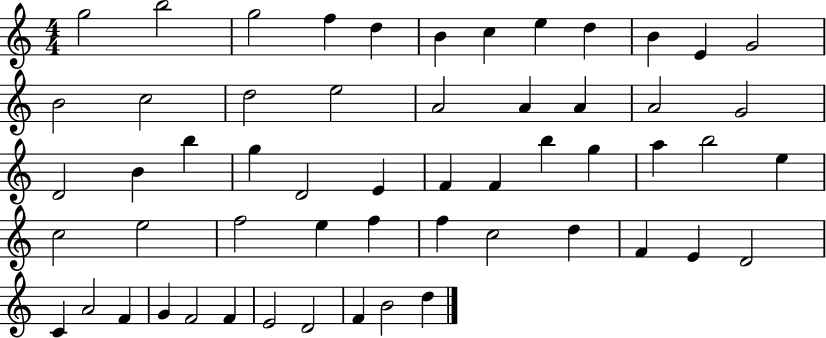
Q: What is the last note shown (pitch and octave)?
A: D5